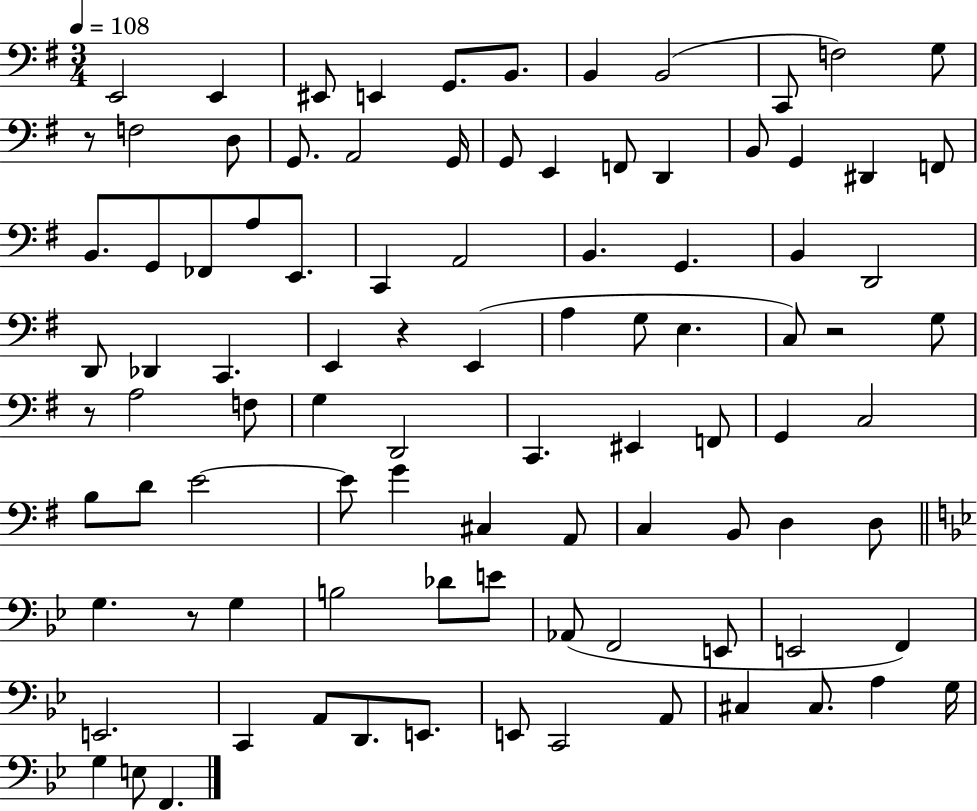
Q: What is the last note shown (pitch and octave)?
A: F2